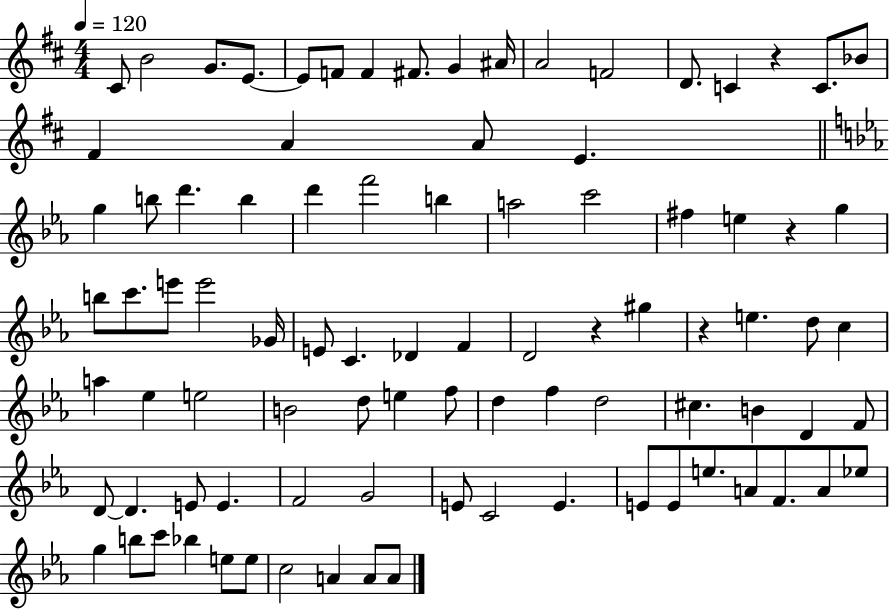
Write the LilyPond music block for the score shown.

{
  \clef treble
  \numericTimeSignature
  \time 4/4
  \key d \major
  \tempo 4 = 120
  cis'8 b'2 g'8. e'8.~ | e'8 f'8 f'4 fis'8. g'4 ais'16 | a'2 f'2 | d'8. c'4 r4 c'8. bes'8 | \break fis'4 a'4 a'8 e'4. | \bar "||" \break \key ees \major g''4 b''8 d'''4. b''4 | d'''4 f'''2 b''4 | a''2 c'''2 | fis''4 e''4 r4 g''4 | \break b''8 c'''8. e'''8 e'''2 ges'16 | e'8 c'4. des'4 f'4 | d'2 r4 gis''4 | r4 e''4. d''8 c''4 | \break a''4 ees''4 e''2 | b'2 d''8 e''4 f''8 | d''4 f''4 d''2 | cis''4. b'4 d'4 f'8 | \break d'8~ d'4. e'8 e'4. | f'2 g'2 | e'8 c'2 e'4. | e'8 e'8 e''8. a'8 f'8. a'8 ees''8 | \break g''4 b''8 c'''8 bes''4 e''8 e''8 | c''2 a'4 a'8 a'8 | \bar "|."
}